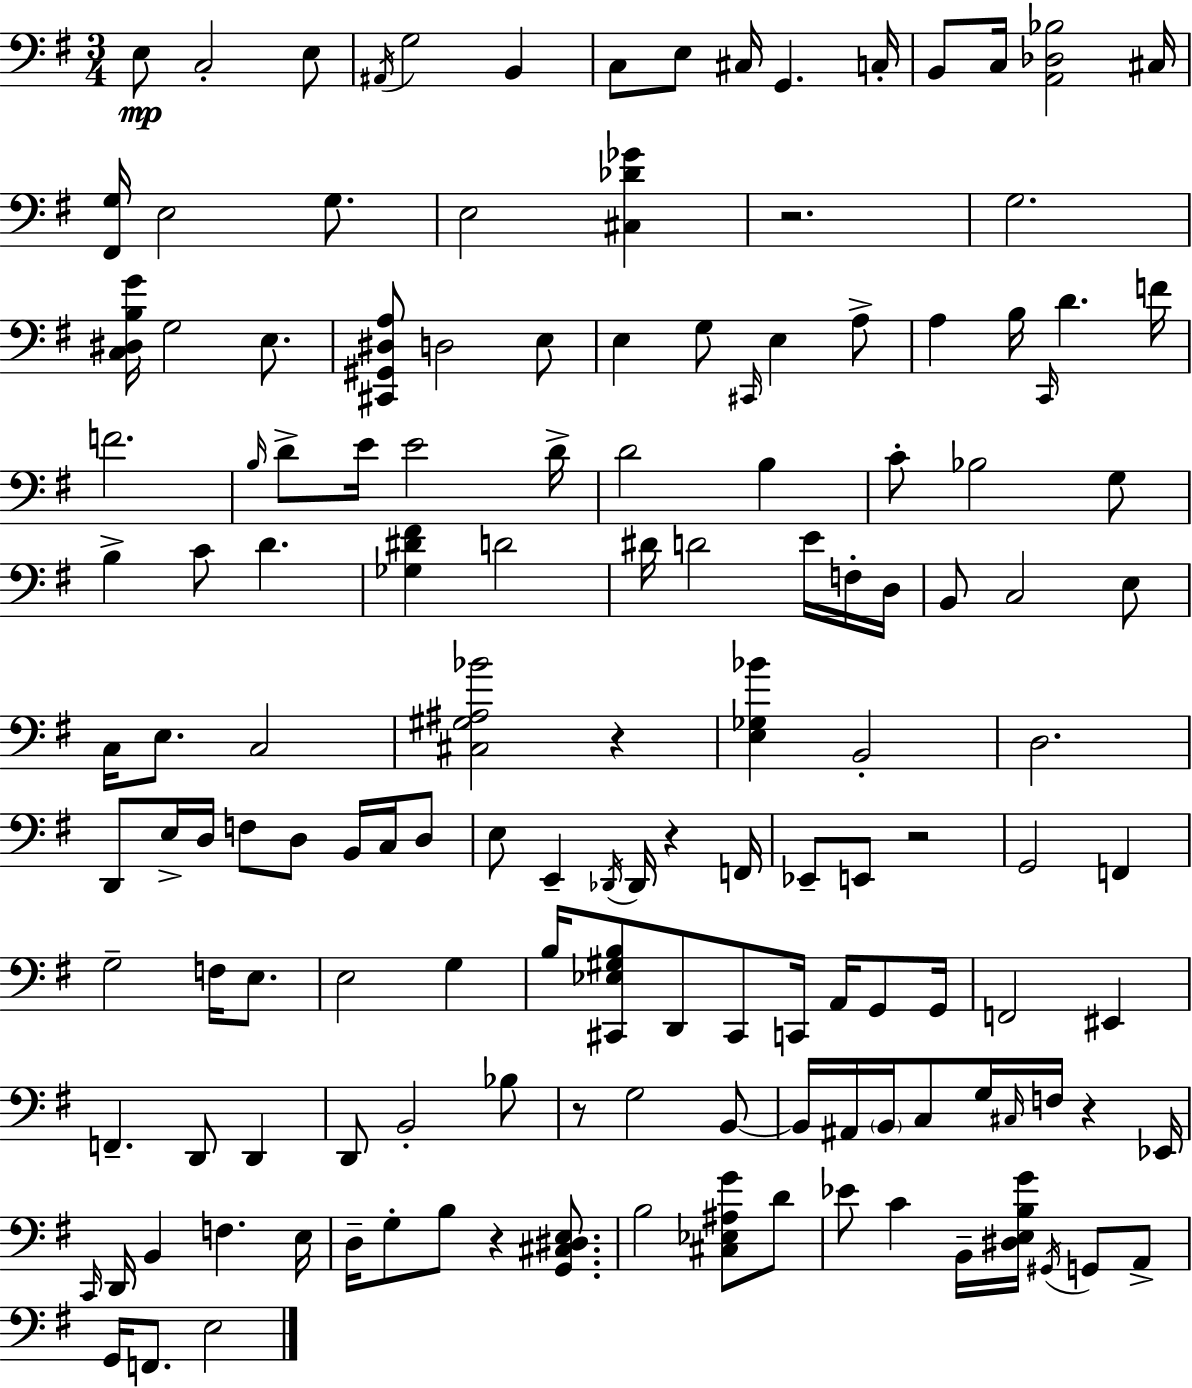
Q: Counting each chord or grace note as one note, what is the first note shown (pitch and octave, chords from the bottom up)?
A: E3